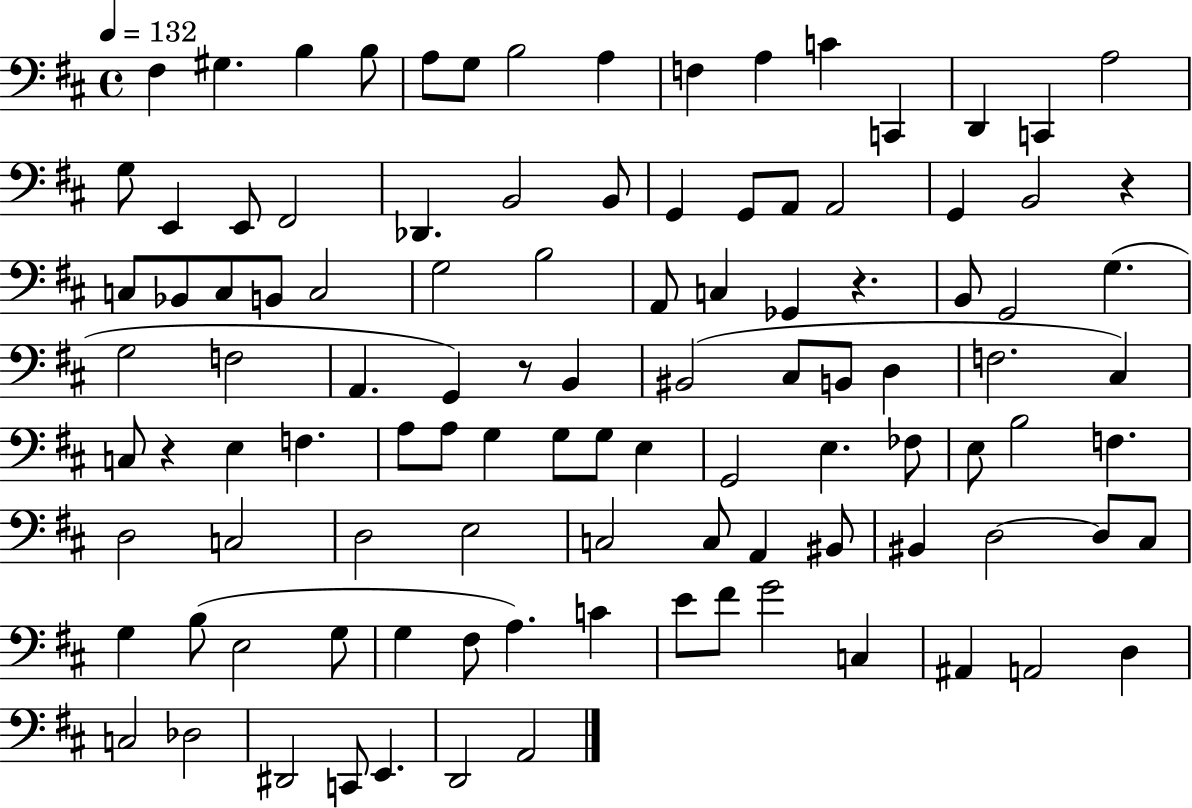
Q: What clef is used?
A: bass